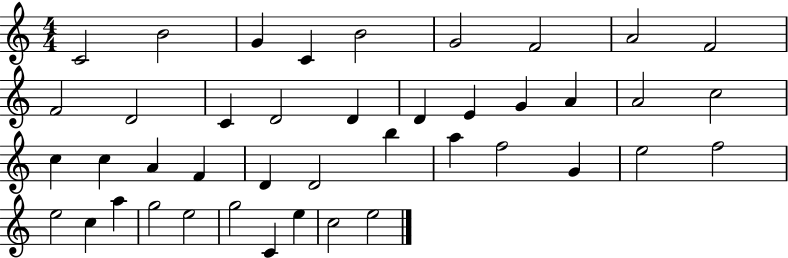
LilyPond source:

{
  \clef treble
  \numericTimeSignature
  \time 4/4
  \key c \major
  c'2 b'2 | g'4 c'4 b'2 | g'2 f'2 | a'2 f'2 | \break f'2 d'2 | c'4 d'2 d'4 | d'4 e'4 g'4 a'4 | a'2 c''2 | \break c''4 c''4 a'4 f'4 | d'4 d'2 b''4 | a''4 f''2 g'4 | e''2 f''2 | \break e''2 c''4 a''4 | g''2 e''2 | g''2 c'4 e''4 | c''2 e''2 | \break \bar "|."
}